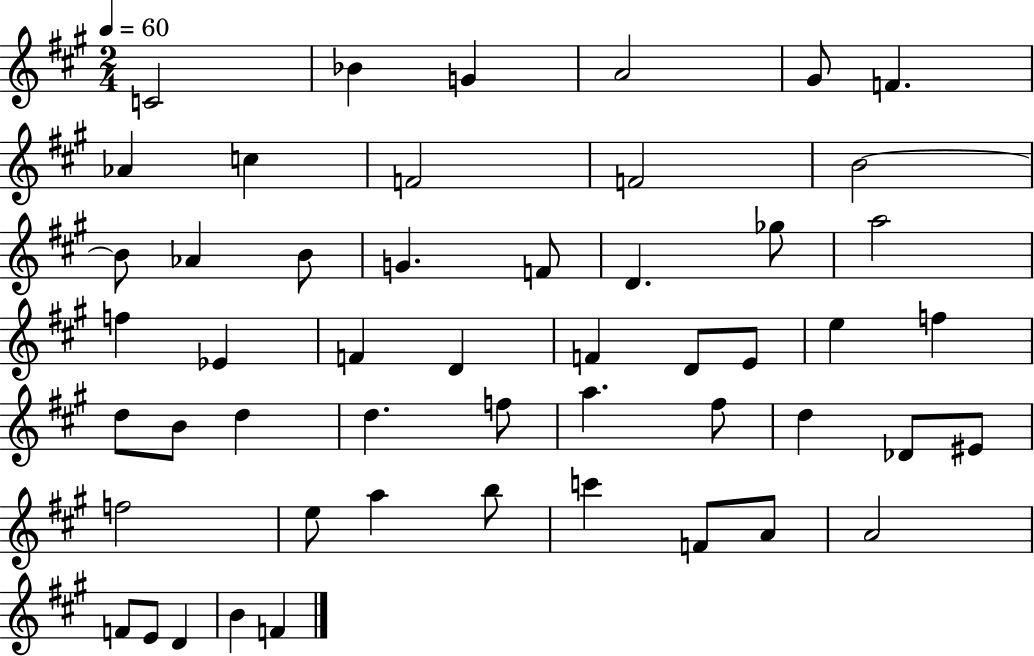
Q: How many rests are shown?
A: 0